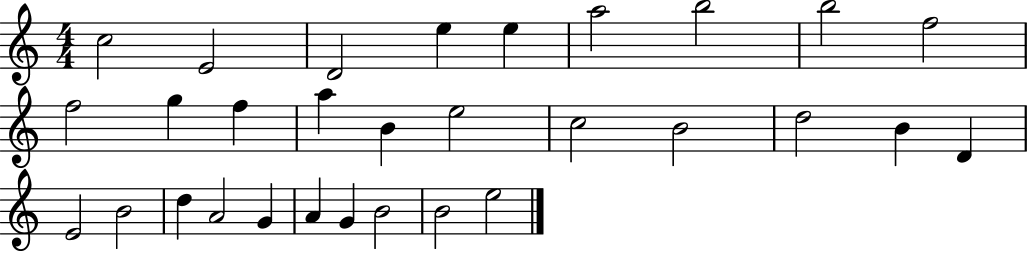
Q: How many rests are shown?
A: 0